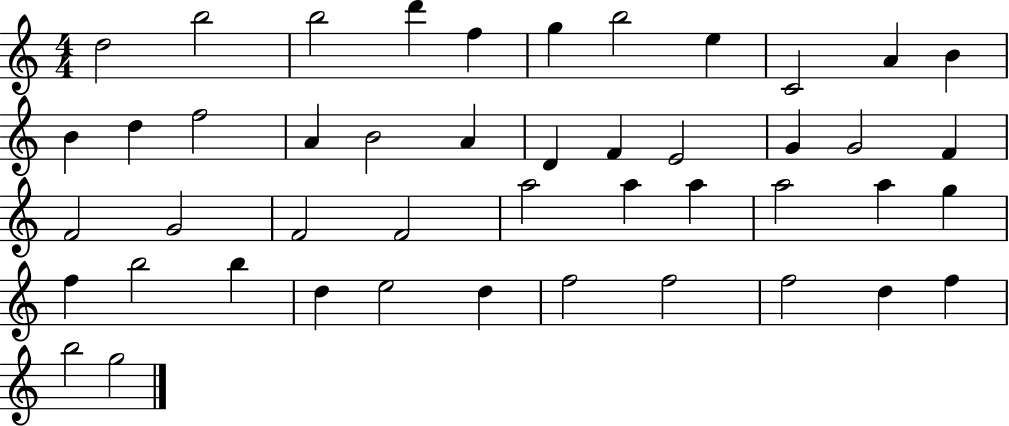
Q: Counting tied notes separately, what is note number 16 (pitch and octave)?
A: B4